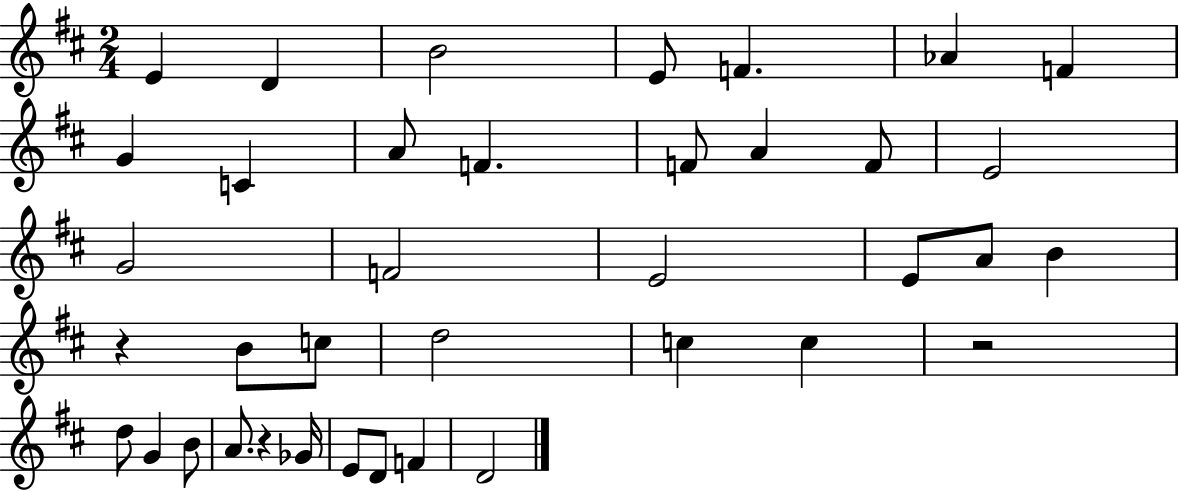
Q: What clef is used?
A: treble